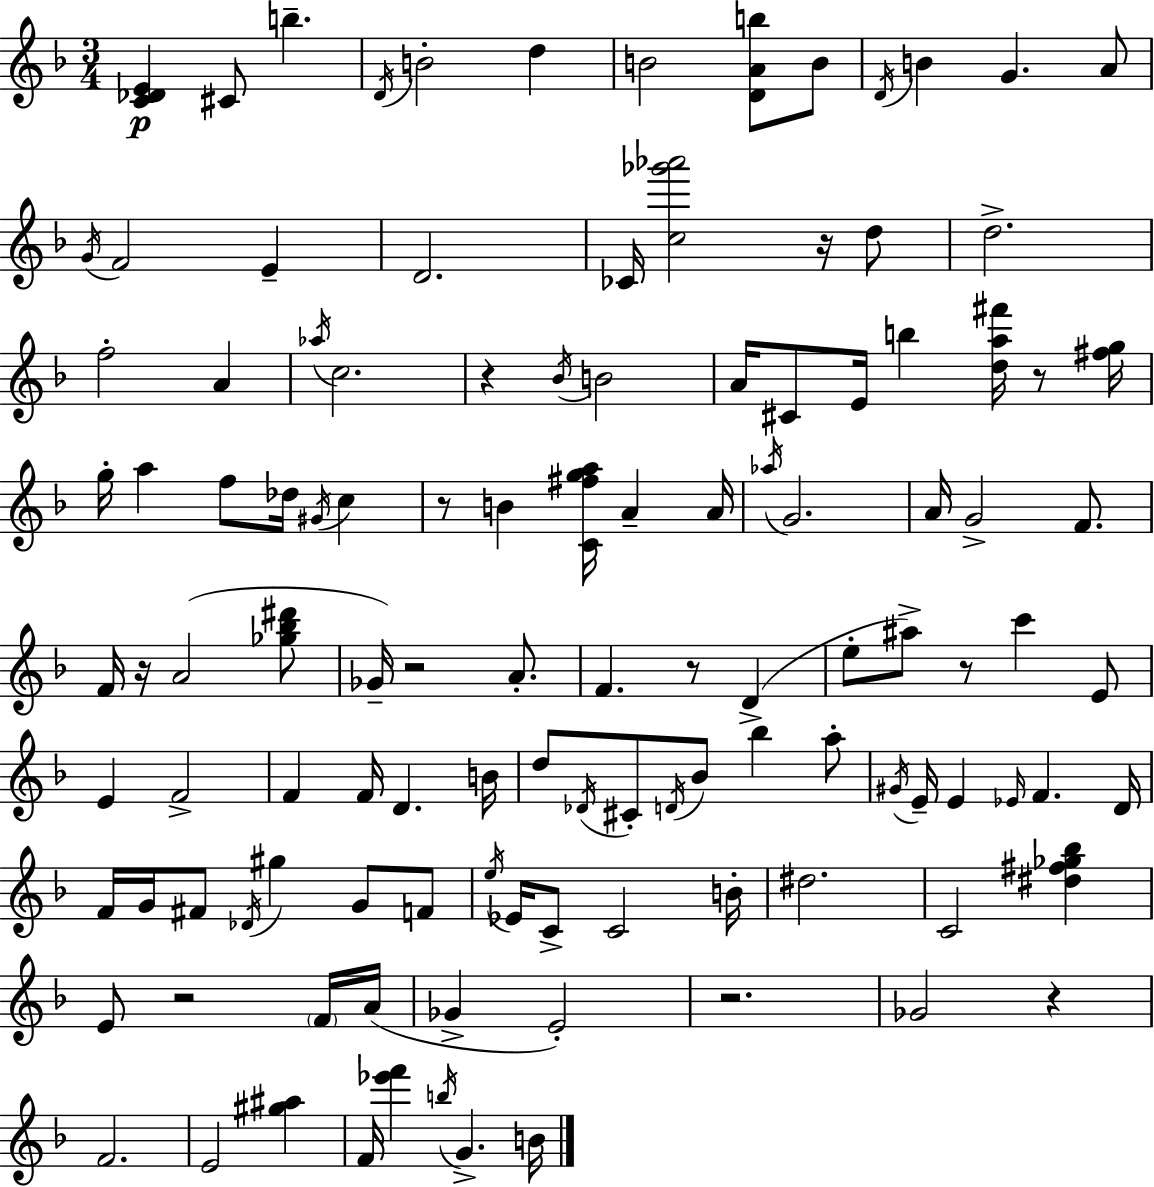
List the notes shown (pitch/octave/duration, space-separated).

[C4,Db4,E4]/q C#4/e B5/q. {D4/s} B4/h D5/q B4/h [D4,A4,B5]/e B4/e {D4/s} B4/q G4/q. A4/e {G4/s} F4/h E4/q D4/h. Cb4/s [C5,Gb6,Ab6]/h R/s D5/e D5/h. F5/h A4/q {Ab5/s} C5/h. R/q {Bb4/s} B4/h A4/s C#4/e E4/s B5/q [D5,A5,F#6]/s R/e [F#5,G5]/s G5/s A5/q F5/e Db5/s {G#4/s} C5/q R/e B4/q [C4,F#5,G5,A5]/s A4/q A4/s {Ab5/s} G4/h. A4/s G4/h F4/e. F4/s R/s A4/h [Gb5,Bb5,D#6]/e Gb4/s R/h A4/e. F4/q. R/e D4/q E5/e A#5/e R/e C6/q E4/e E4/q F4/h F4/q F4/s D4/q. B4/s D5/e {Db4/s} C#4/e {D4/s} Bb4/e Bb5/q A5/e {G#4/s} E4/s E4/q {Eb4/s} F4/q. D4/s F4/s G4/s F#4/e {Db4/s} G#5/q G4/e F4/e {E5/s} Eb4/s C4/e C4/h B4/s D#5/h. C4/h [D#5,F#5,Gb5,Bb5]/q E4/e R/h F4/s A4/s Gb4/q E4/h R/h. Gb4/h R/q F4/h. E4/h [G#5,A#5]/q F4/s [Eb6,F6]/q {B5/s} G4/q. B4/s